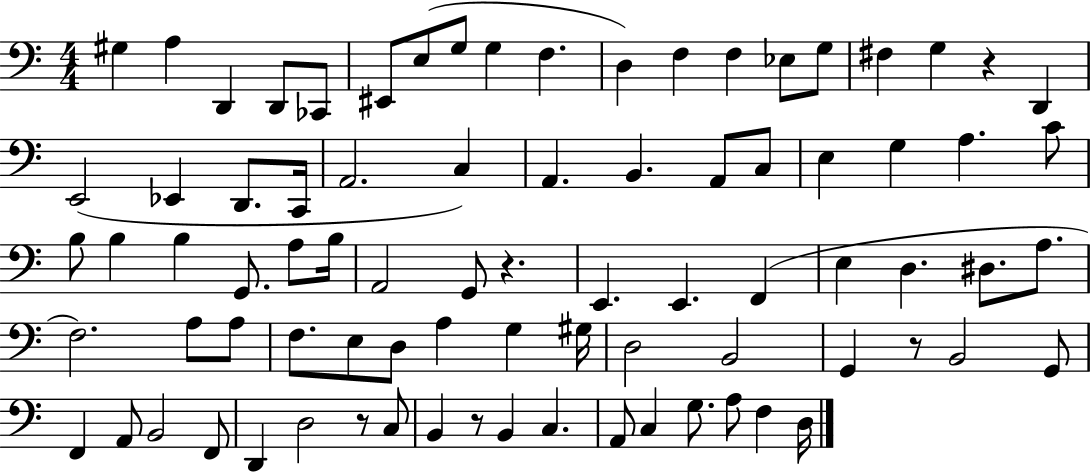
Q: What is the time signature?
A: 4/4